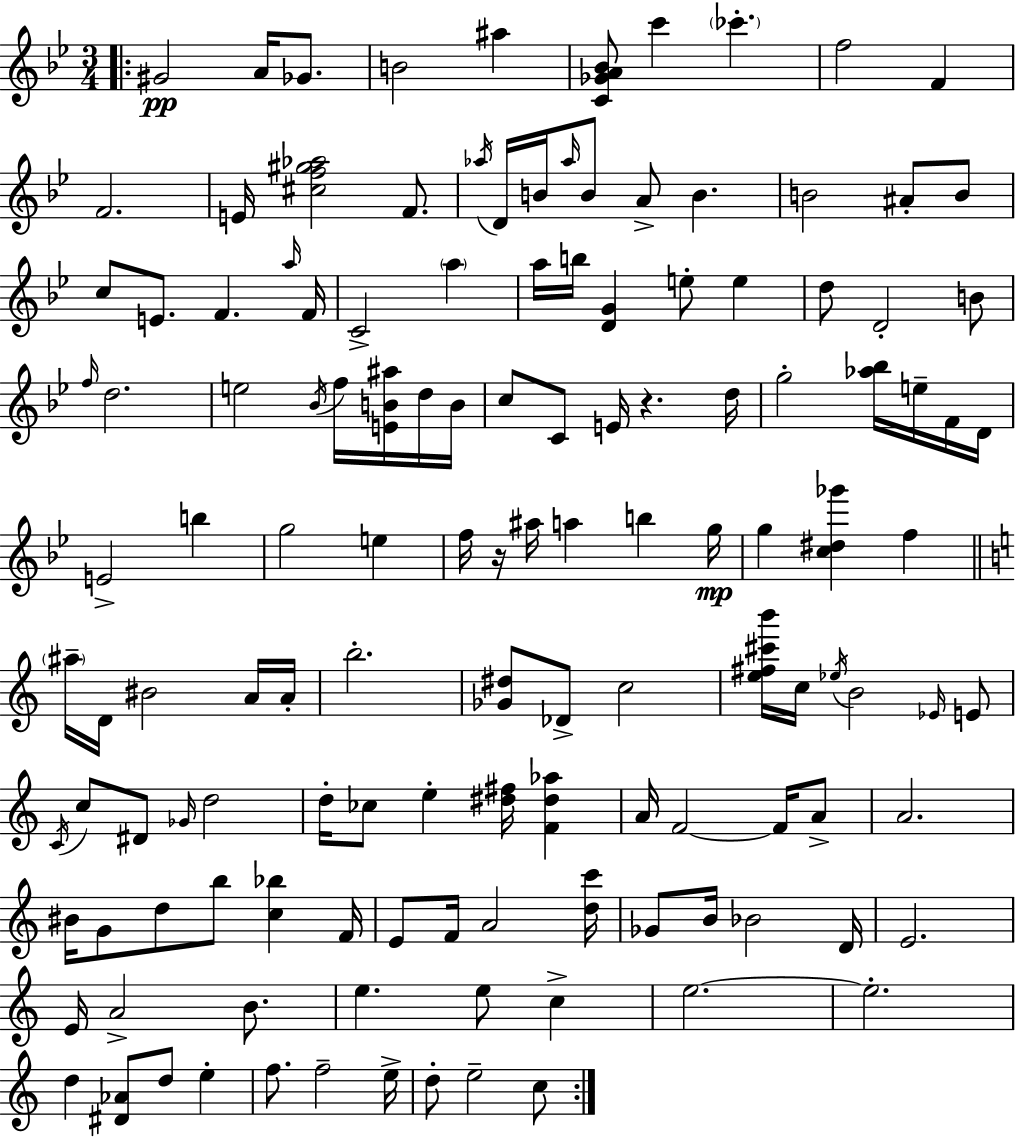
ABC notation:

X:1
T:
M:3/4
L:1/8
K:Bb
|: !pp!^G4 A/2 _G3/2 | =B4 ^a2 | [C_GAB] c'2 ._c'3 | f4 F2 |
F6 | =E/2 [^cf^g_a]4 F3/2 | {/_a/2} D/2 =B/2 {_a/2} =B !accent!=A =B3 | =B4 .^A =B |
c =E3/2 F3 {a/2} F/2 | !accent!C4 a2 | a/2 =b/2 [DG]2 .=e =e2 | d .D4 =B |
{f/2} d6 | =e4 {/B/2} f/2 [=E=B^a]/2 d/2 =B/2 | c C =E/2 z3 d/2 | .g4 [_ab]/2 !tenuto!=e/2 F/2 D/2 |
!accent!=E4 =b2 | g4 =e2 | f/2 z/2 ^a/2 =a2 =b2 !mp!g/2 | g2 [c^d_g']2 f2 ||
K:C
!tenuto!^a/2 D/2 ^B4 =A/2 .=A/2 | .b6 | [_G^d] !accent!_D c4 | [e^f^c'b']/2 =c/2 {/_e/2} B4 {_E/2} =E |
{/C/2} c ^D {_G/2} =d4 | .d/2 _c .e2 [^d^f]/2 [=F^d_a]2 | A/2 F4- F/2 !accent!A | A6 |
^B/2 G d =b [c_b]2 F/2 | E F/2 A4 [dc']/2 | _G B/2 _B4 D/2 | E6 |
E/2 !accent!A4 B3/2 | e3 e !accent!c2 | e6- | .e6 |
d2 [^D_A] =d .e2 | f3/2 !tenuto!f4 !accent!e/2 | .d !tenuto!e4 c :|